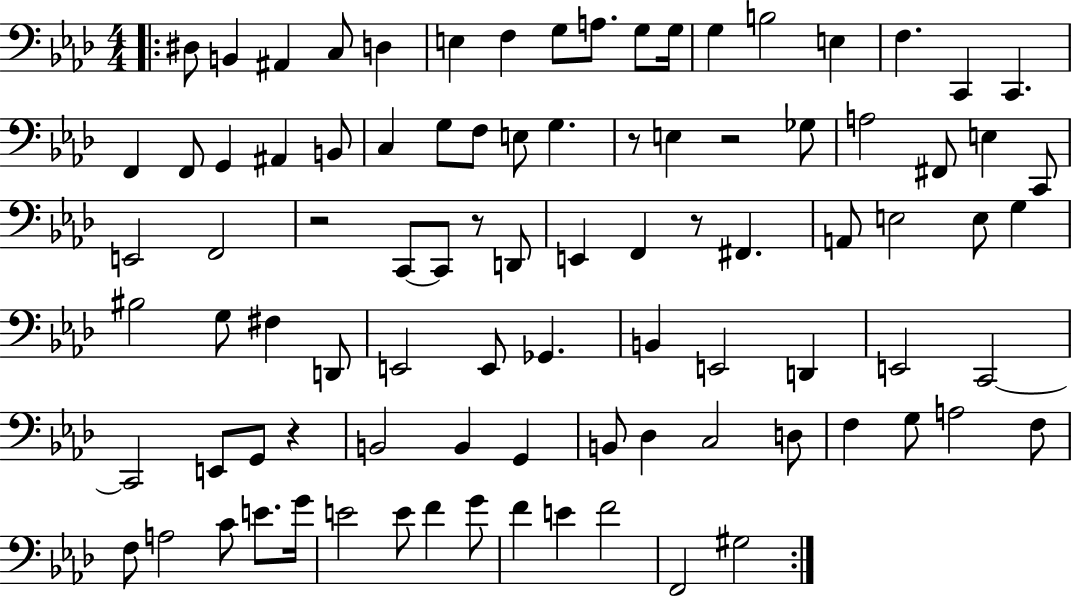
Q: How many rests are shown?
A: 6